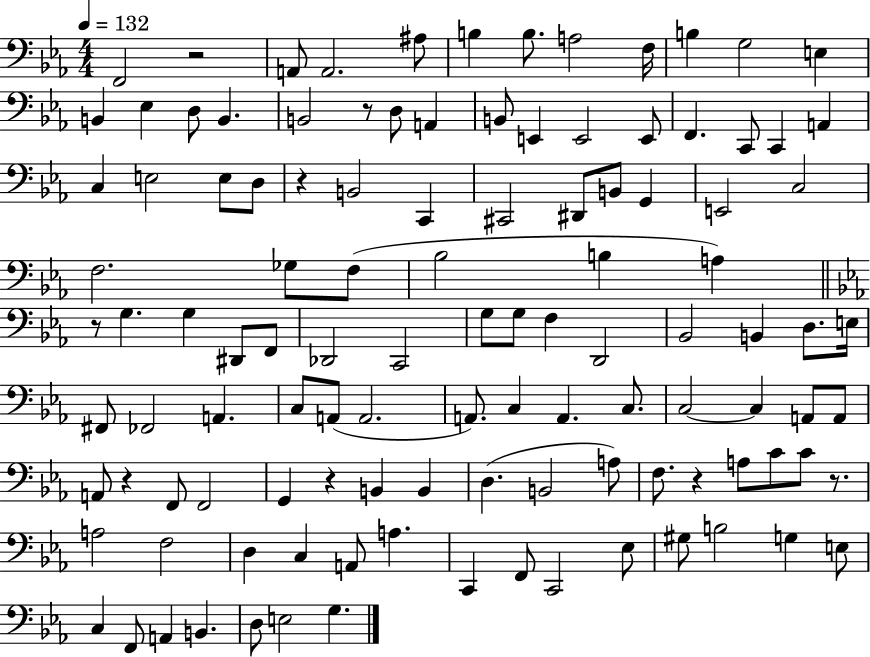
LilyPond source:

{
  \clef bass
  \numericTimeSignature
  \time 4/4
  \key ees \major
  \tempo 4 = 132
  f,2 r2 | a,8 a,2. ais8 | b4 b8. a2 f16 | b4 g2 e4 | \break b,4 ees4 d8 b,4. | b,2 r8 d8 a,4 | b,8 e,4 e,2 e,8 | f,4. c,8 c,4 a,4 | \break c4 e2 e8 d8 | r4 b,2 c,4 | cis,2 dis,8 b,8 g,4 | e,2 c2 | \break f2. ges8 f8( | bes2 b4 a4) | \bar "||" \break \key ees \major r8 g4. g4 dis,8 f,8 | des,2 c,2 | g8 g8 f4 d,2 | bes,2 b,4 d8. e16 | \break fis,8 fes,2 a,4. | c8 a,8( a,2. | a,8.) c4 a,4. c8. | c2~ c4 a,8 a,8 | \break a,8 r4 f,8 f,2 | g,4 r4 b,4 b,4 | d4.( b,2 a8) | f8. r4 a8 c'8 c'8 r8. | \break a2 f2 | d4 c4 a,8 a4. | c,4 f,8 c,2 ees8 | gis8 b2 g4 e8 | \break c4 f,8 a,4 b,4. | d8 e2 g4. | \bar "|."
}